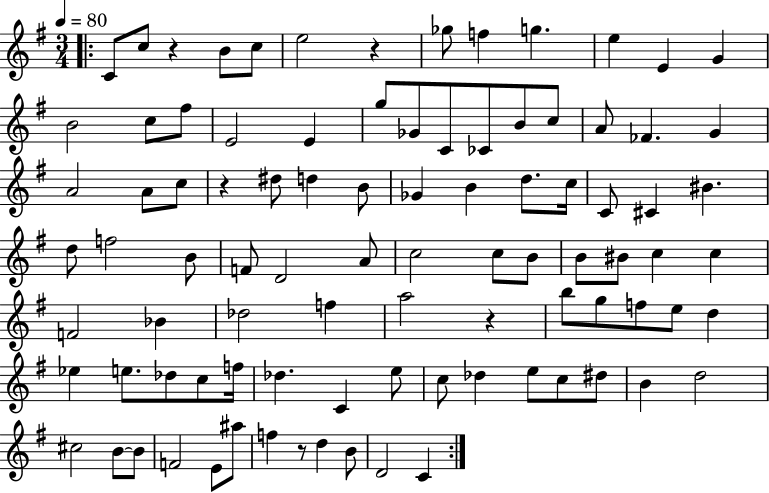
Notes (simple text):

C4/e C5/e R/q B4/e C5/e E5/h R/q Gb5/e F5/q G5/q. E5/q E4/q G4/q B4/h C5/e F#5/e E4/h E4/q G5/e Gb4/e C4/e Cb4/e B4/e C5/e A4/e Fb4/q. G4/q A4/h A4/e C5/e R/q D#5/e D5/q B4/e Gb4/q B4/q D5/e. C5/s C4/e C#4/q B#4/q. D5/e F5/h B4/e F4/e D4/h A4/e C5/h C5/e B4/e B4/e B#4/e C5/q C5/q F4/h Bb4/q Db5/h F5/q A5/h R/q B5/e G5/e F5/e E5/e D5/q Eb5/q E5/e. Db5/e C5/e F5/s Db5/q. C4/q E5/e C5/e Db5/q E5/e C5/e D#5/e B4/q D5/h C#5/h B4/e B4/e F4/h E4/e A#5/e F5/q R/e D5/q B4/e D4/h C4/q